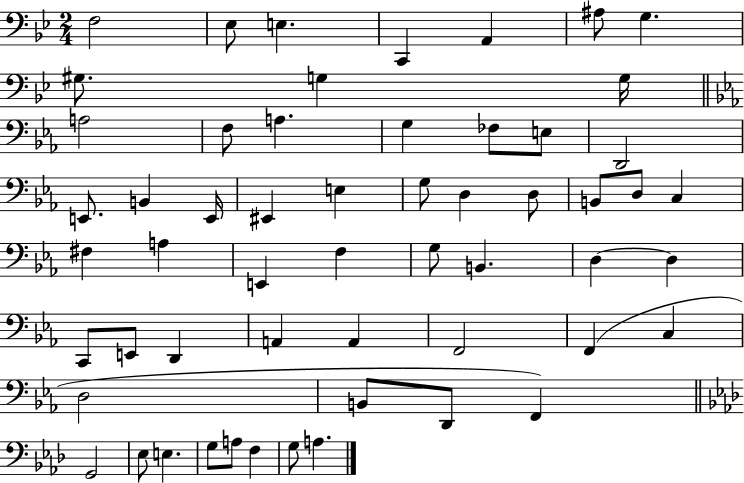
X:1
T:
M:2/4
L:1/8
K:Bb clef=bass
F,4 | E, =E,3 | C,,2 A,,2 | ^A, G,3 |
^G,3/2 =G,2 =G,/2 ||
K:Eb clef=bass
=A,4 | F, =A,3 | G,2 _F, =E, | D,,4 |
=E,,3/2 =B,,2 =E,,/2 | ^E,,2 =E,2 | G, D,2 D, | =B,, D, C,2 |
^F,2 =A,2 | =E,,2 F,2 | G, =B,,3 | D,2- D,2 |
C,, =E,, D,,2 | =A,,2 =A,,2 | F,,4 | (F,,2 C,2 |
D,4 | =B,, D,, F,,2) ||
K:Ab clef=bass
G,,4 | E, =E,3 | G, =A, F,2 | G, =A,3 |]